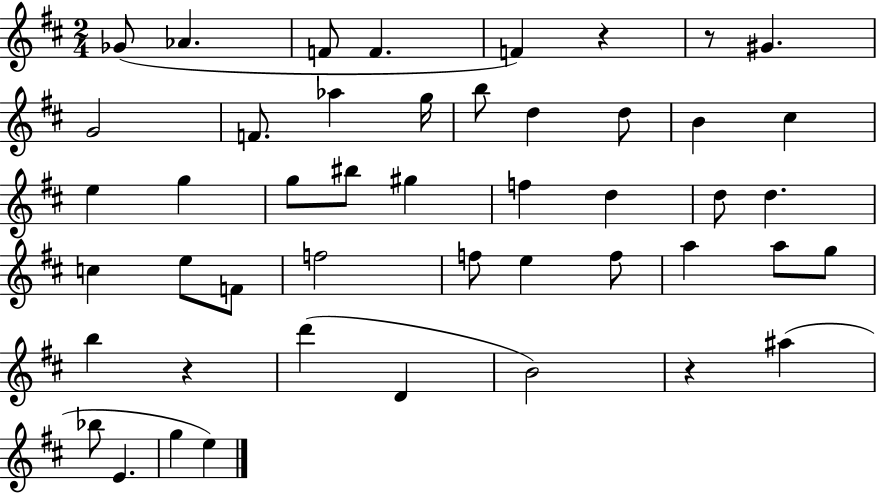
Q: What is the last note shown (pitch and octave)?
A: E5